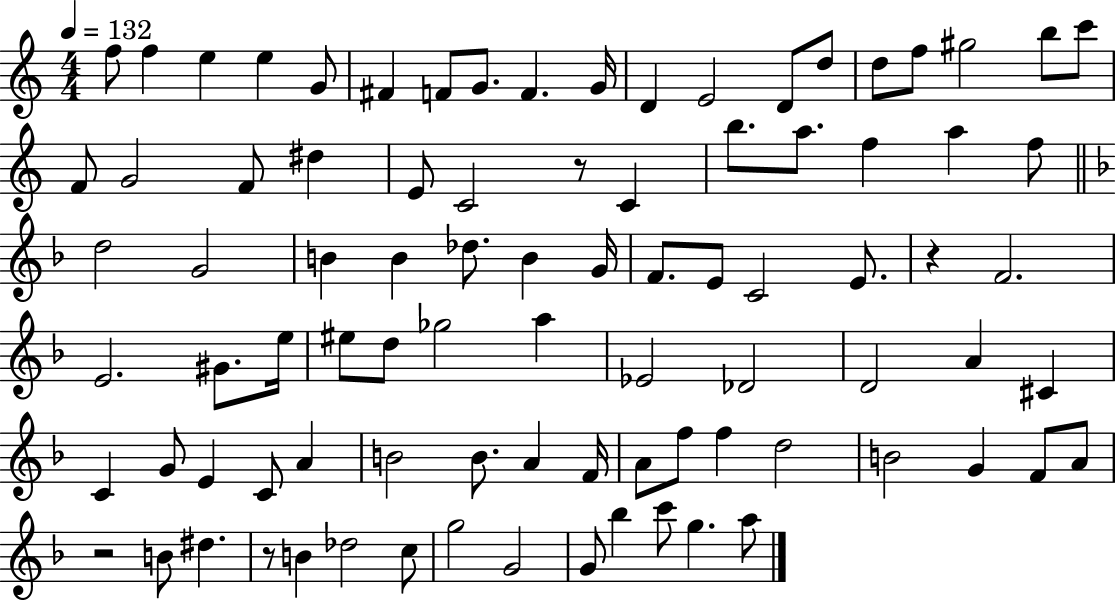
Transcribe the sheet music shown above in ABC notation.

X:1
T:
M:4/4
L:1/8
Q:1/4=132
K:C
f f2 e2 e2 G | ^F2 =F G3/2 =F3 G/2 | D2 E4 D d | d f ^g4 b c' |
F G4 F ^d2 | E C4 z C2 | b3/2 a3/2 f2 a2 f ||
K:F
d4 G4 | =B2 =B2 _d3/2 =B2 G/2 | F3/2 E C4 E3/2 | z2 F6 |
E6 ^G3/2 e/2 | ^e d _g4 a2 | _E4 _D4 | D4 A2 ^C2 |
C2 G E2 C A2 | =B4 =B3/2 A2 F/2 | A f f2 d4 | =B4 G2 F A |
z4 =B ^d3 | z =B2 _d4 c | g4 G4 | G b2 c' g3 a |]